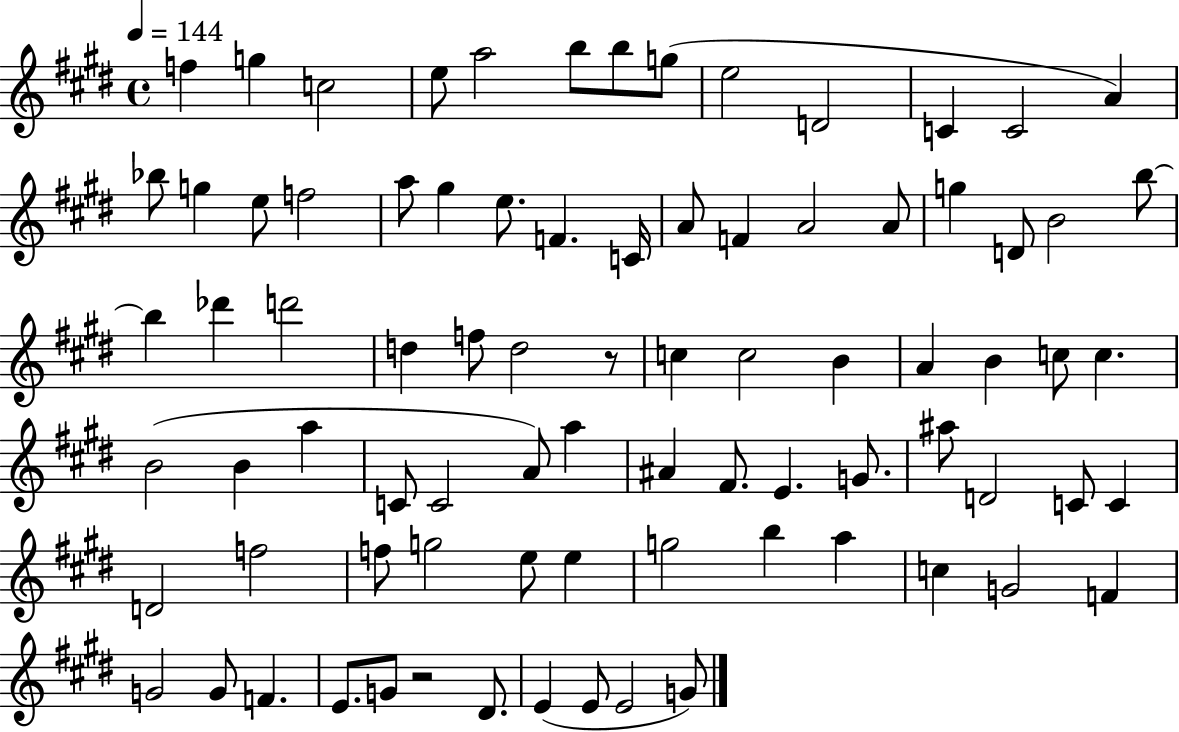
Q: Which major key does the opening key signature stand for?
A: E major